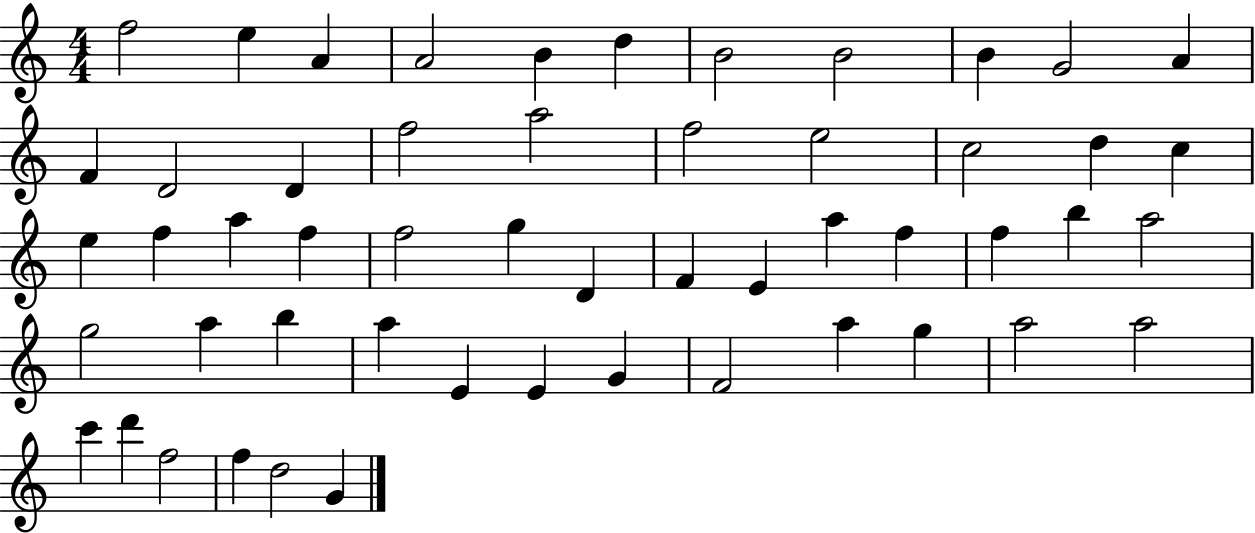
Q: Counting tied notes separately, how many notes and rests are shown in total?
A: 53